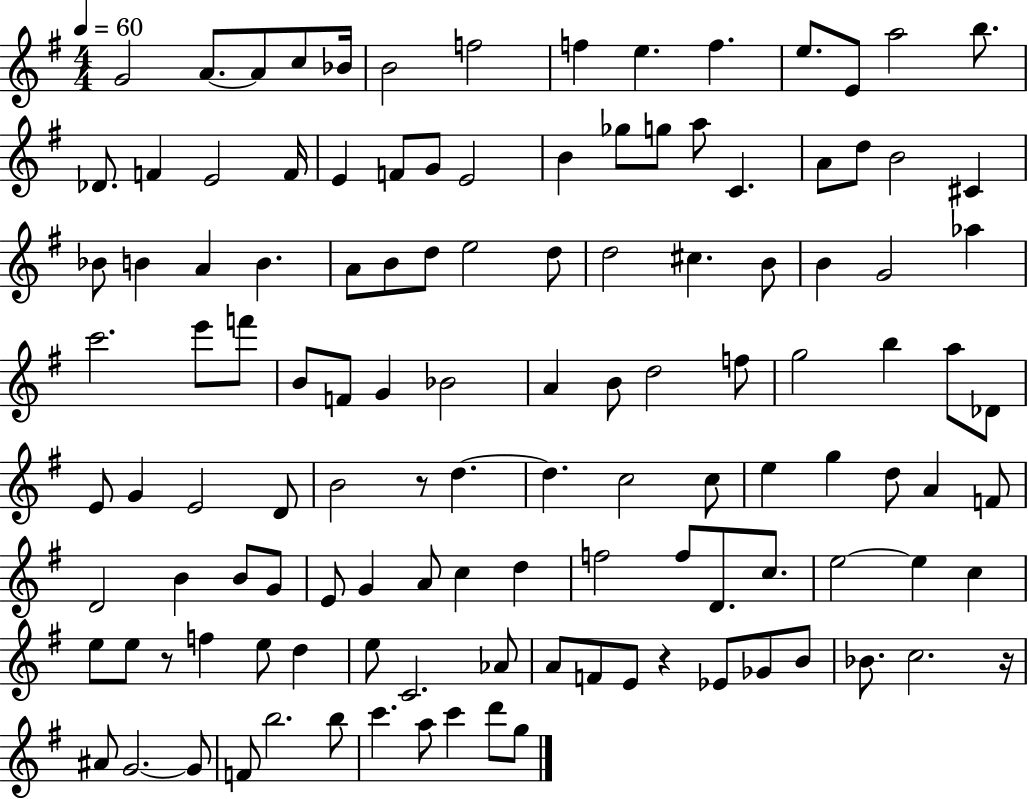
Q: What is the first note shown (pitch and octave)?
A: G4